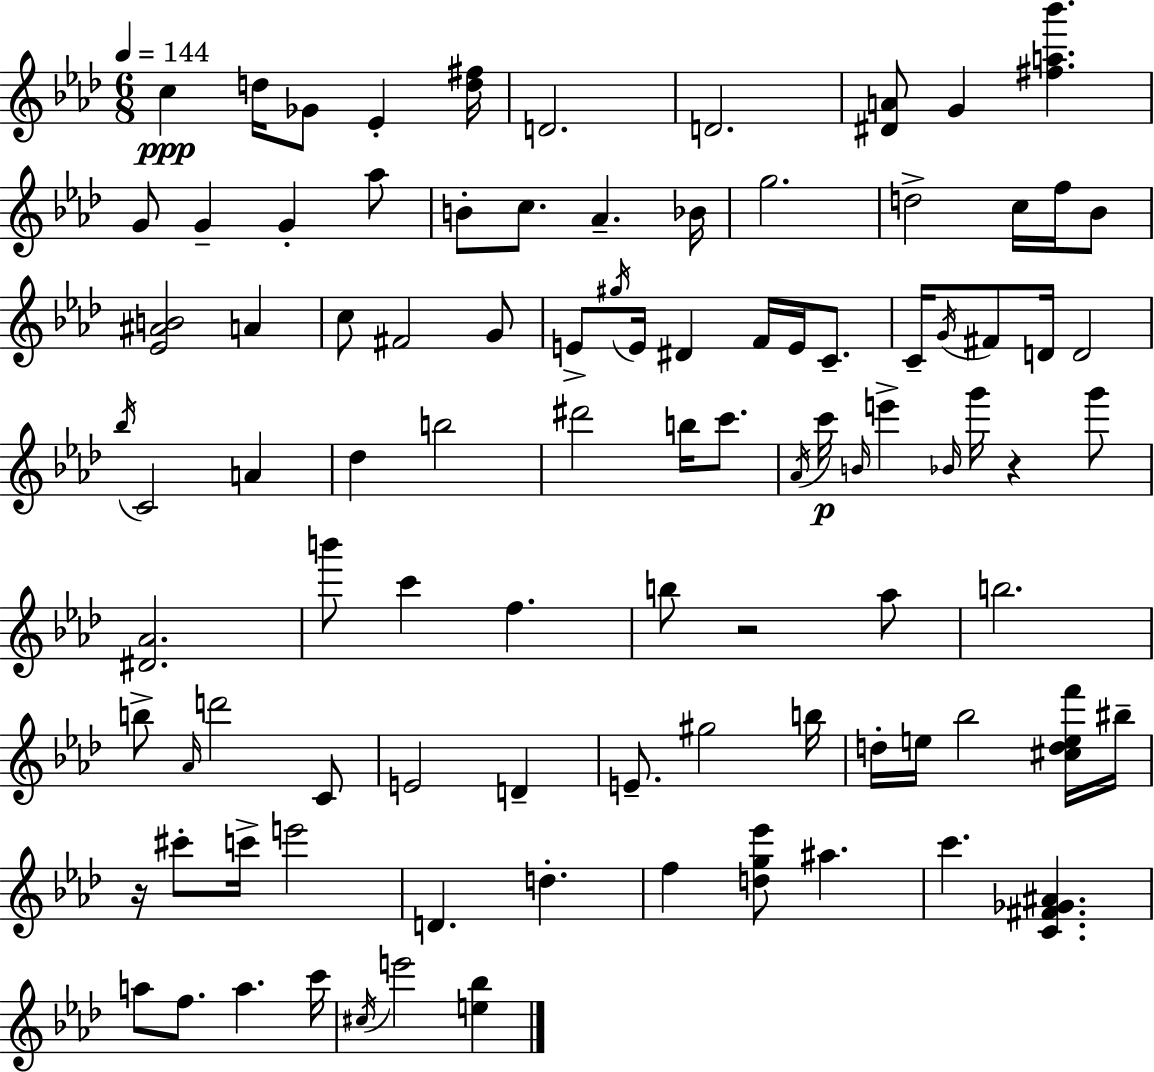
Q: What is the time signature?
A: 6/8